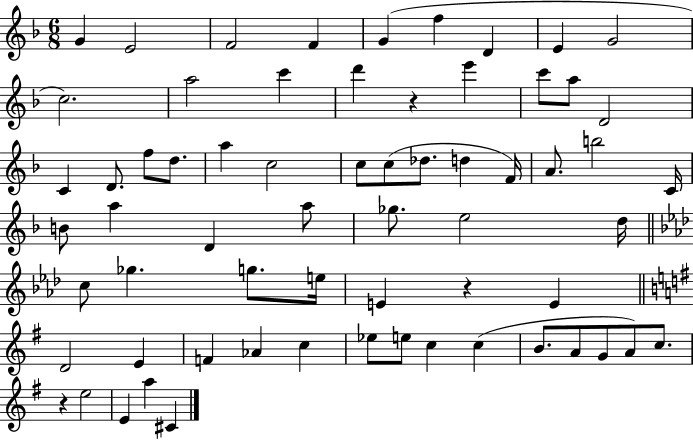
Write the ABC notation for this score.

X:1
T:
M:6/8
L:1/8
K:F
G2 E4 | F4 F2 | (G2 f2 D2 | E2 G4 |
c6) | a4 c'2 | d'2 z2 e'2 | c' a D4 |
C2 D3/2 f d3/2 | a2 c4 | c (c _d3/2 =d2 F/2) | A3/2 =b4 C/2 |
=B a2 D2 a | _g3/2 e4 d/2 ||
K:Ab
c _g3 =g3/2 =e/2 | =E2 z2 =E2 ||
K:G
D4 E2 | =F2 _A2 c2 | _e =e c2 (c2 | B3/2 A G A) c3/2 |
z2 e4 | E2 a2 ^C2 |]